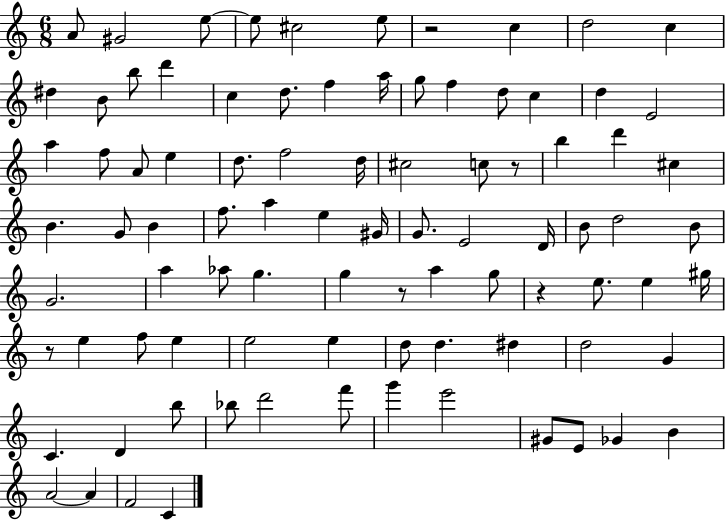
A4/e G#4/h E5/e E5/e C#5/h E5/e R/h C5/q D5/h C5/q D#5/q B4/e B5/e D6/q C5/q D5/e. F5/q A5/s G5/e F5/q D5/e C5/q D5/q E4/h A5/q F5/e A4/e E5/q D5/e. F5/h D5/s C#5/h C5/e R/e B5/q D6/q C#5/q B4/q. G4/e B4/q F5/e. A5/q E5/q G#4/s G4/e. E4/h D4/s B4/e D5/h B4/e G4/h. A5/q Ab5/e G5/q. G5/q R/e A5/q G5/e R/q E5/e. E5/q G#5/s R/e E5/q F5/e E5/q E5/h E5/q D5/e D5/q. D#5/q D5/h G4/q C4/q. D4/q B5/e Bb5/e D6/h F6/e G6/q E6/h G#4/e E4/e Gb4/q B4/q A4/h A4/q F4/h C4/q